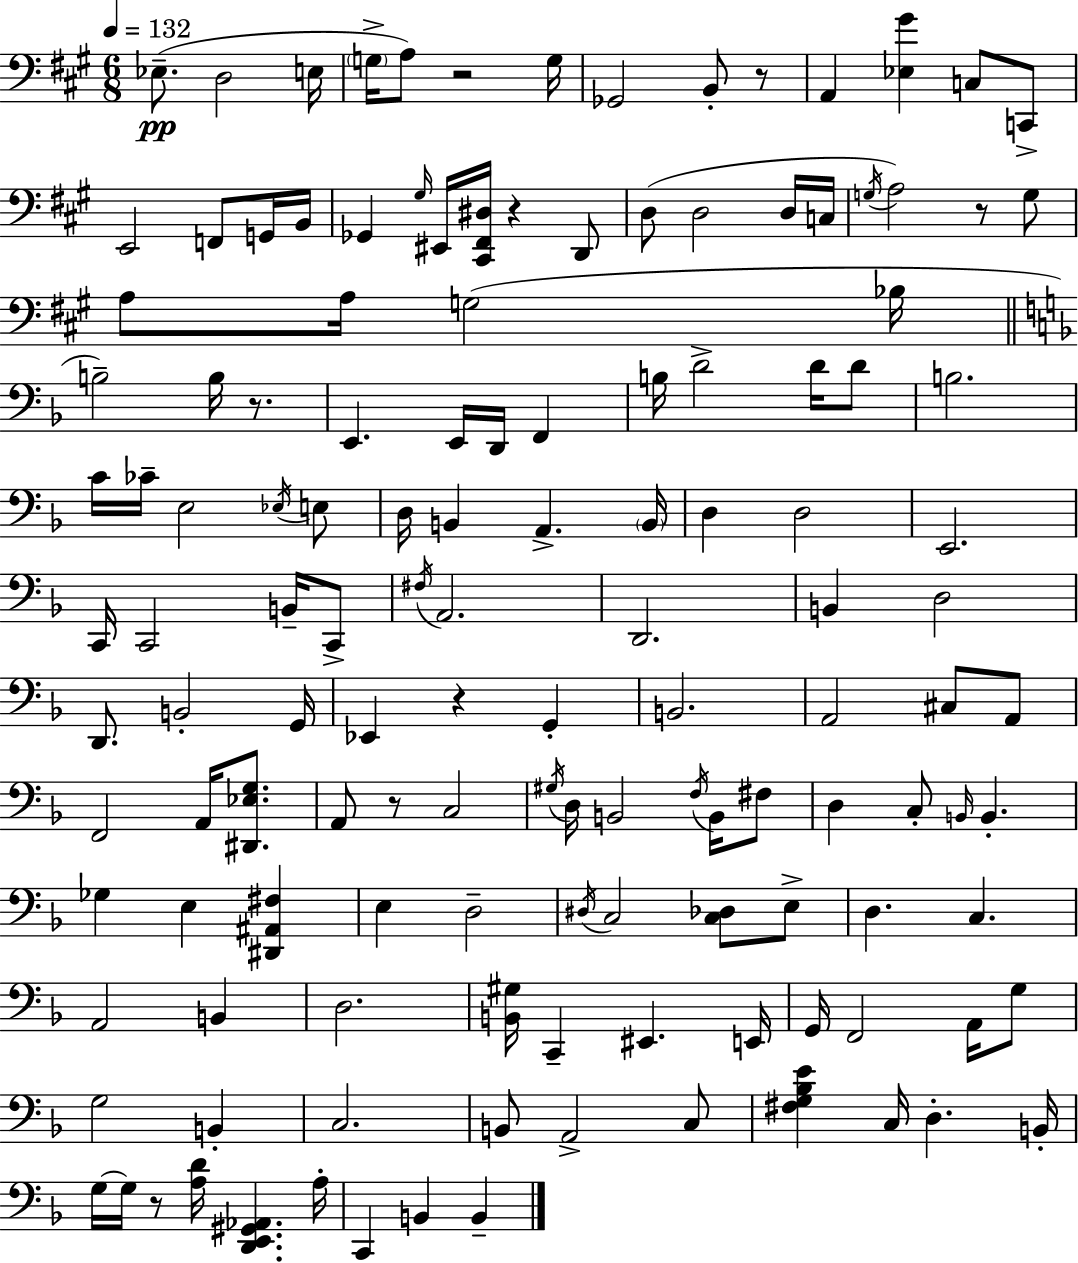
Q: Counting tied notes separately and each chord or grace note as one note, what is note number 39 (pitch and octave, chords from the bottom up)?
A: B3